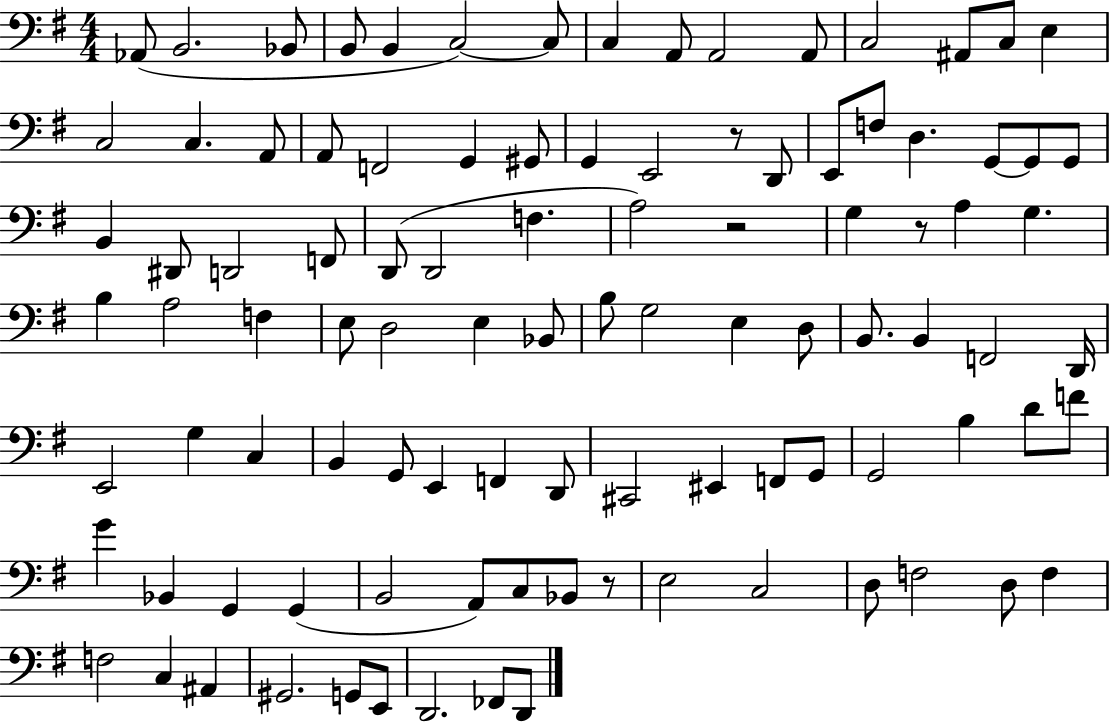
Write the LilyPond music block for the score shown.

{
  \clef bass
  \numericTimeSignature
  \time 4/4
  \key g \major
  aes,8( b,2. bes,8 | b,8 b,4 c2~) c8 | c4 a,8 a,2 a,8 | c2 ais,8 c8 e4 | \break c2 c4. a,8 | a,8 f,2 g,4 gis,8 | g,4 e,2 r8 d,8 | e,8 f8 d4. g,8~ g,8 g,8 | \break b,4 dis,8 d,2 f,8 | d,8( d,2 f4. | a2) r2 | g4 r8 a4 g4. | \break b4 a2 f4 | e8 d2 e4 bes,8 | b8 g2 e4 d8 | b,8. b,4 f,2 d,16 | \break e,2 g4 c4 | b,4 g,8 e,4 f,4 d,8 | cis,2 eis,4 f,8 g,8 | g,2 b4 d'8 f'8 | \break g'4 bes,4 g,4 g,4( | b,2 a,8) c8 bes,8 r8 | e2 c2 | d8 f2 d8 f4 | \break f2 c4 ais,4 | gis,2. g,8 e,8 | d,2. fes,8 d,8 | \bar "|."
}